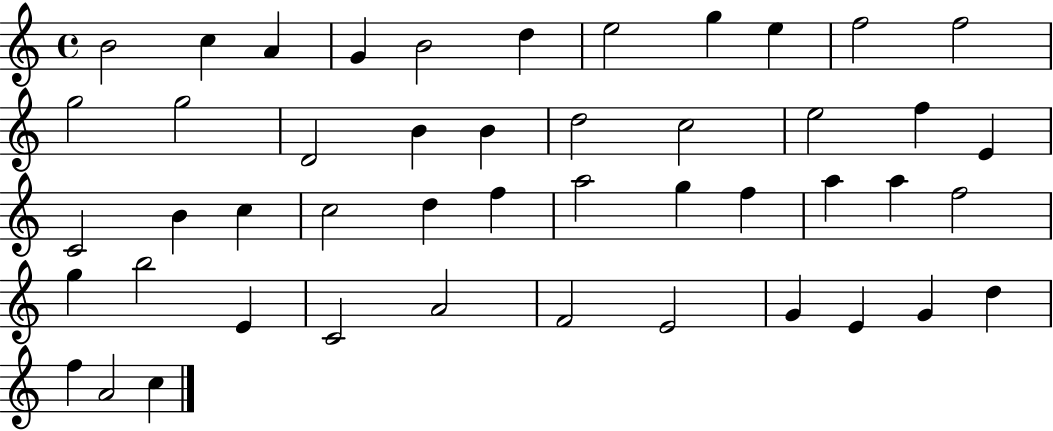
{
  \clef treble
  \time 4/4
  \defaultTimeSignature
  \key c \major
  b'2 c''4 a'4 | g'4 b'2 d''4 | e''2 g''4 e''4 | f''2 f''2 | \break g''2 g''2 | d'2 b'4 b'4 | d''2 c''2 | e''2 f''4 e'4 | \break c'2 b'4 c''4 | c''2 d''4 f''4 | a''2 g''4 f''4 | a''4 a''4 f''2 | \break g''4 b''2 e'4 | c'2 a'2 | f'2 e'2 | g'4 e'4 g'4 d''4 | \break f''4 a'2 c''4 | \bar "|."
}